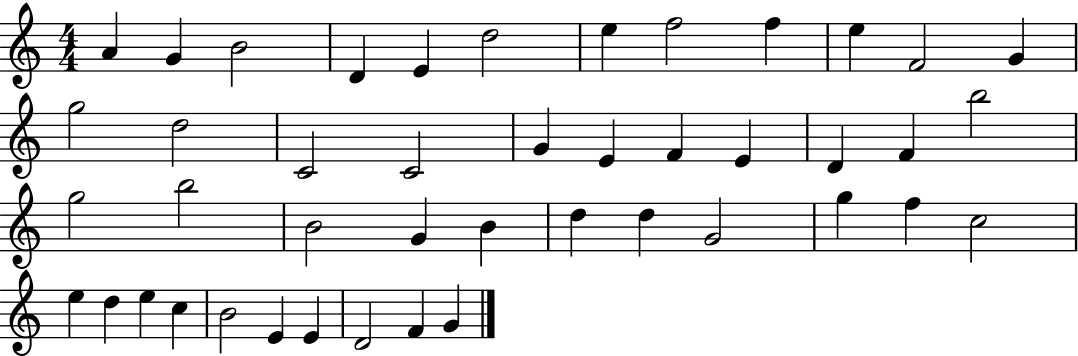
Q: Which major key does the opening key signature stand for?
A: C major